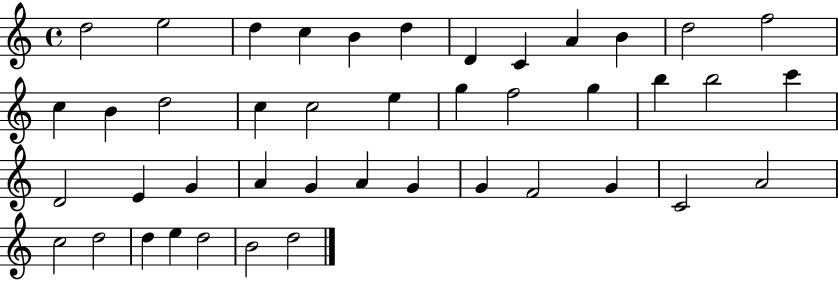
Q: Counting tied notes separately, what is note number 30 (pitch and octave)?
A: A4